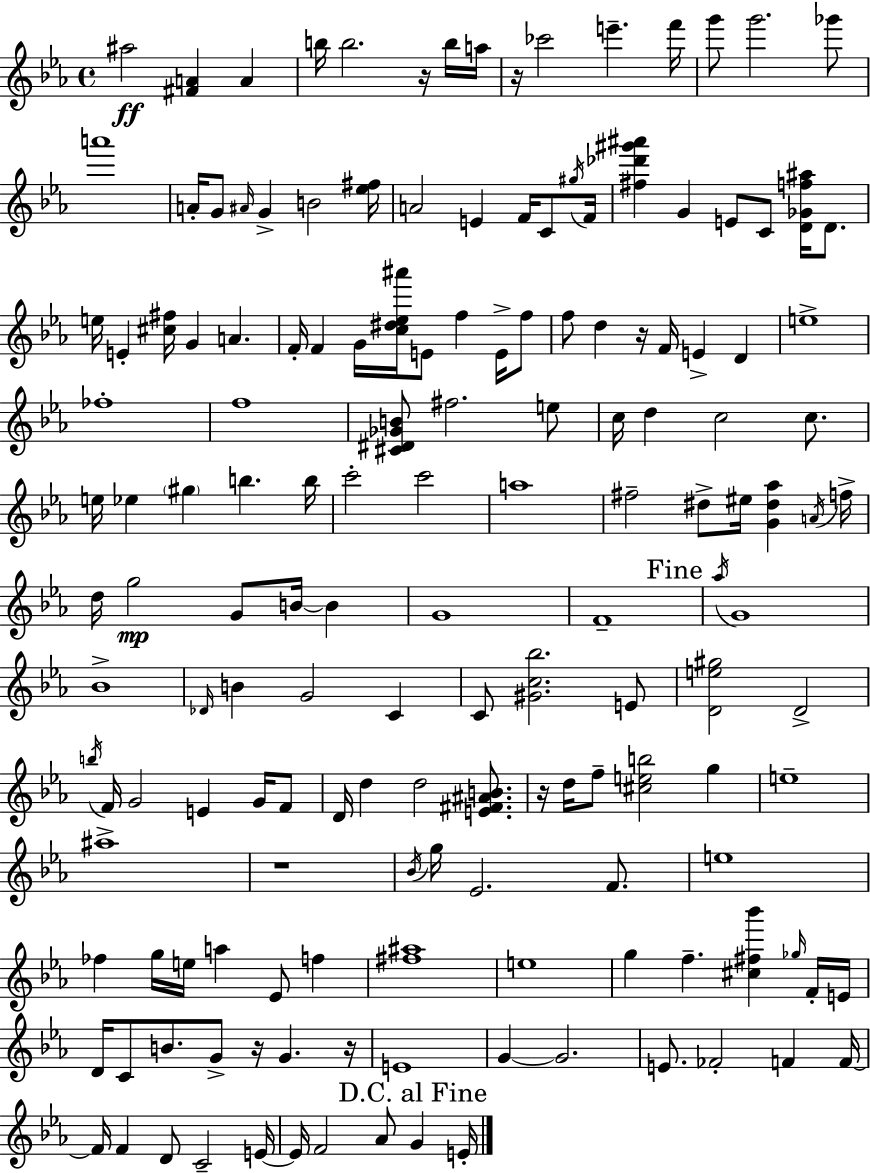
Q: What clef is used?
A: treble